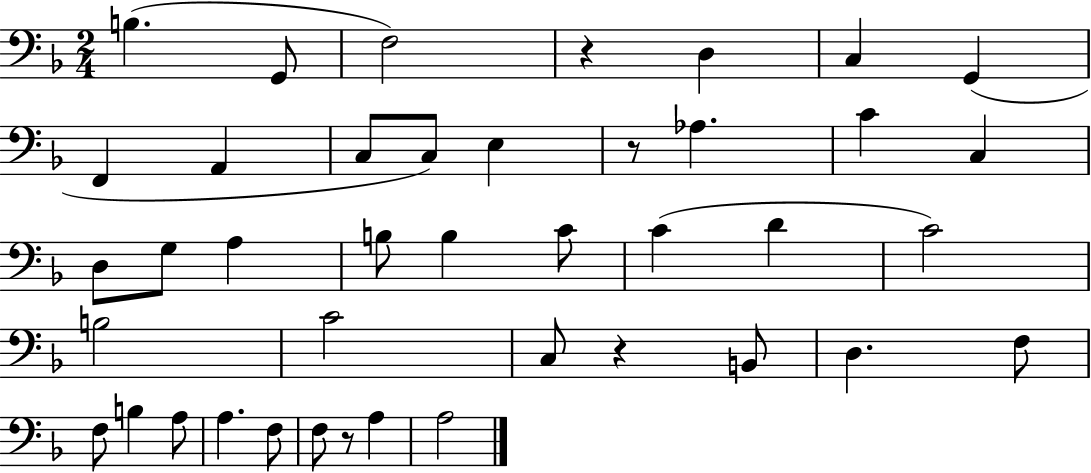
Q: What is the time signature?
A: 2/4